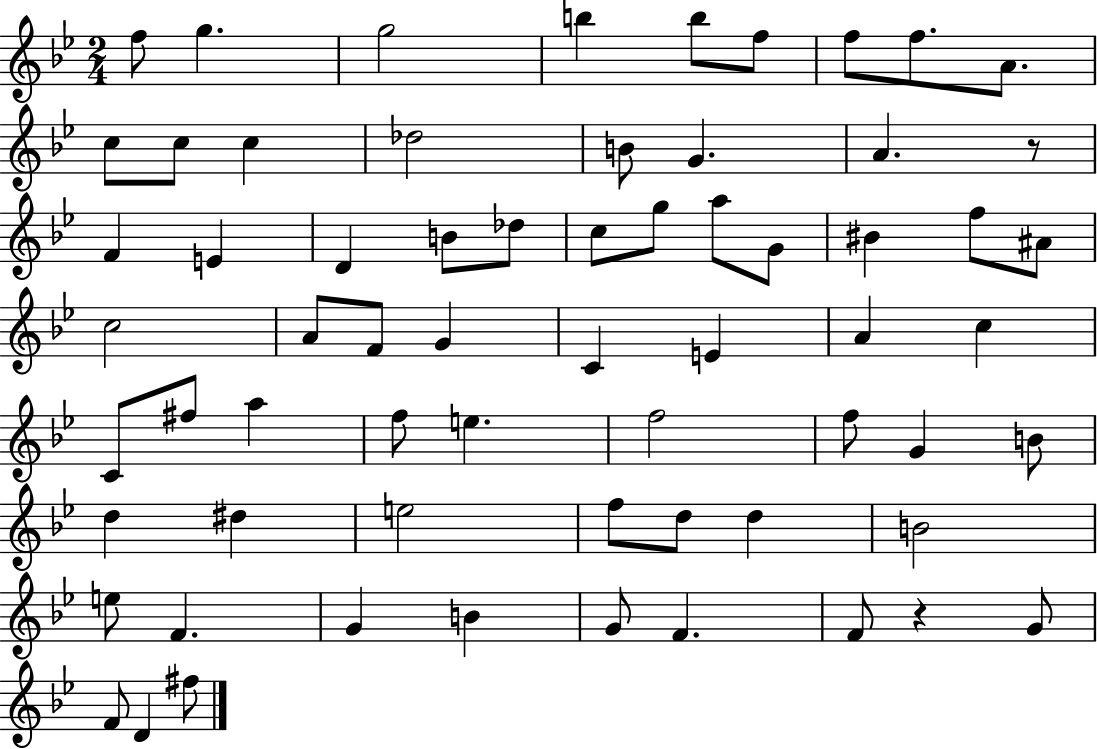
F5/e G5/q. G5/h B5/q B5/e F5/e F5/e F5/e. A4/e. C5/e C5/e C5/q Db5/h B4/e G4/q. A4/q. R/e F4/q E4/q D4/q B4/e Db5/e C5/e G5/e A5/e G4/e B#4/q F5/e A#4/e C5/h A4/e F4/e G4/q C4/q E4/q A4/q C5/q C4/e F#5/e A5/q F5/e E5/q. F5/h F5/e G4/q B4/e D5/q D#5/q E5/h F5/e D5/e D5/q B4/h E5/e F4/q. G4/q B4/q G4/e F4/q. F4/e R/q G4/e F4/e D4/q F#5/e